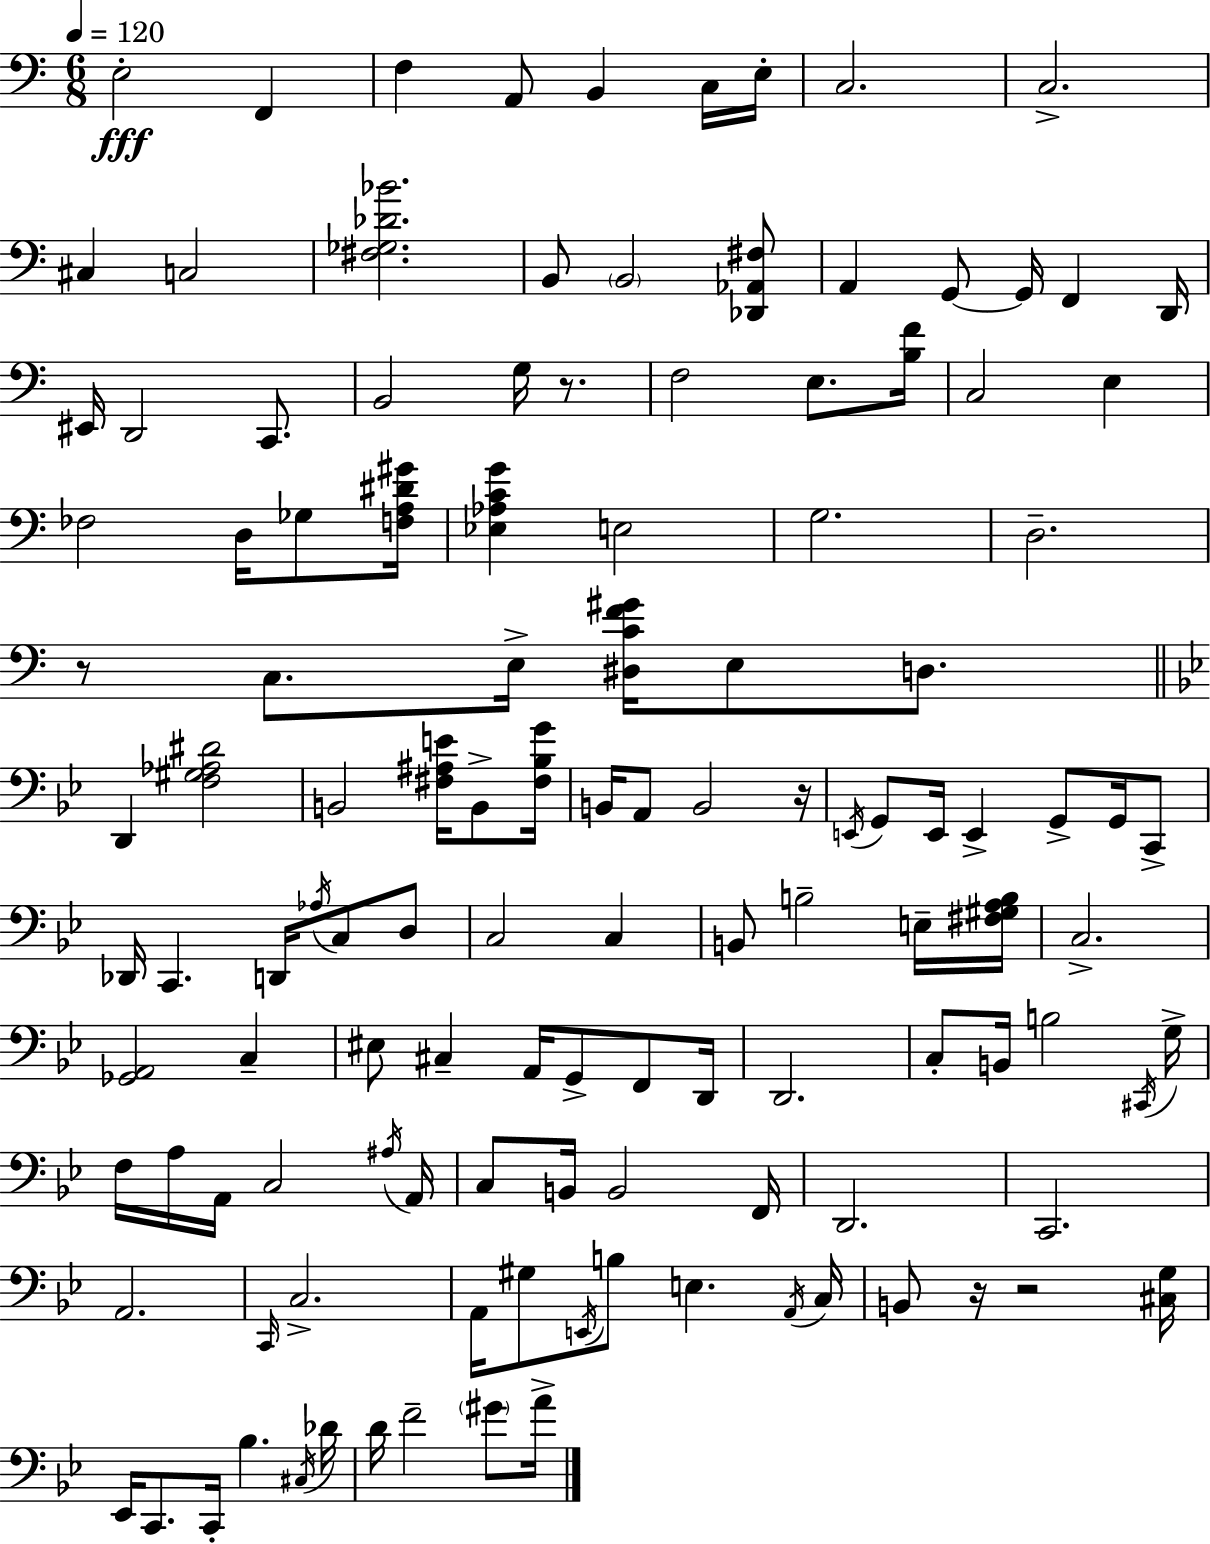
X:1
T:
M:6/8
L:1/8
Q:1/4=120
K:Am clef=bass
!fff!.E,4 F,,2 | F,2 A,, B,,2 C,/2 .E,/2 | C,6 | !accent!C,6 |
^C,2 =C,4 | [^F,_G,_D_B]6 | B,, B,,4 [_D,,_A,,^F,] | A,,2 G,,- G,,/2 F,,2 D,,/2 |
^E,,/2 D,,4 C,,3/2 | B,,4 G,/2 z3/2 | F,4 E,3/2 [B,F]/2 | C,4 E,2 |
_F,4 D,/2 _G, [=F,A,^D^G]/2 | [_E,_A,CG]2 =E,4 | G,6 | !tenuto!D,6 |
z C,3/2 !accent!E,/2 [^D,CF^G]/2 E, =D,3/2 ||
K:Bb clef=bass
D,,2 [F,^G,_A,^D]4 | =B,,4 [^F,^A,=E]/2 !accent!=B,, [^F,_B,G]/2 | =B,,/2 A,, =B,,4 z/2 | {/=E,,/2} G,, =E,,/2 !accent!=E,,2 !accent!G,, G,,/2 !accent!C,, |
_D,,/2 C,,3 =D,,/2 {/_A,/2} C, =D, | C,4 C,2 | =B,, !tenuto!=B,4 !tenuto!=E,/2 [^F,^G,A,=B,]/2 | !accent!C,6 |
[_G,,A,,]4 !tenuto!C,2 | ^E, !tenuto!^C,2 A,,/2 !accent!G,, F,, D,,/2 | D,,6 | .C, =B,,/2 =B,4 {/^C,,/2} !accent!G,/2 |
F,/2 A,/2 A,,/2 C,4 {/^A,/2} =A,,/2 | C, =B,,/2 =B,,4 F,,/2 | D,,6 | C,,6 |
A,,6 | {C,,/2} !accent!C,6 | A,,/2 ^G, {/=E,,/2} =B, =E,3 {/A,,/2} C,/2 | =B,, z/2 z4 [^C,G,]/2 |
E,,/2 C,,3/2 .C,,/2 B,3 {/^C,/2} _D/2 | D/2 !tenuto!F4 ^G !accent!A/2 |]